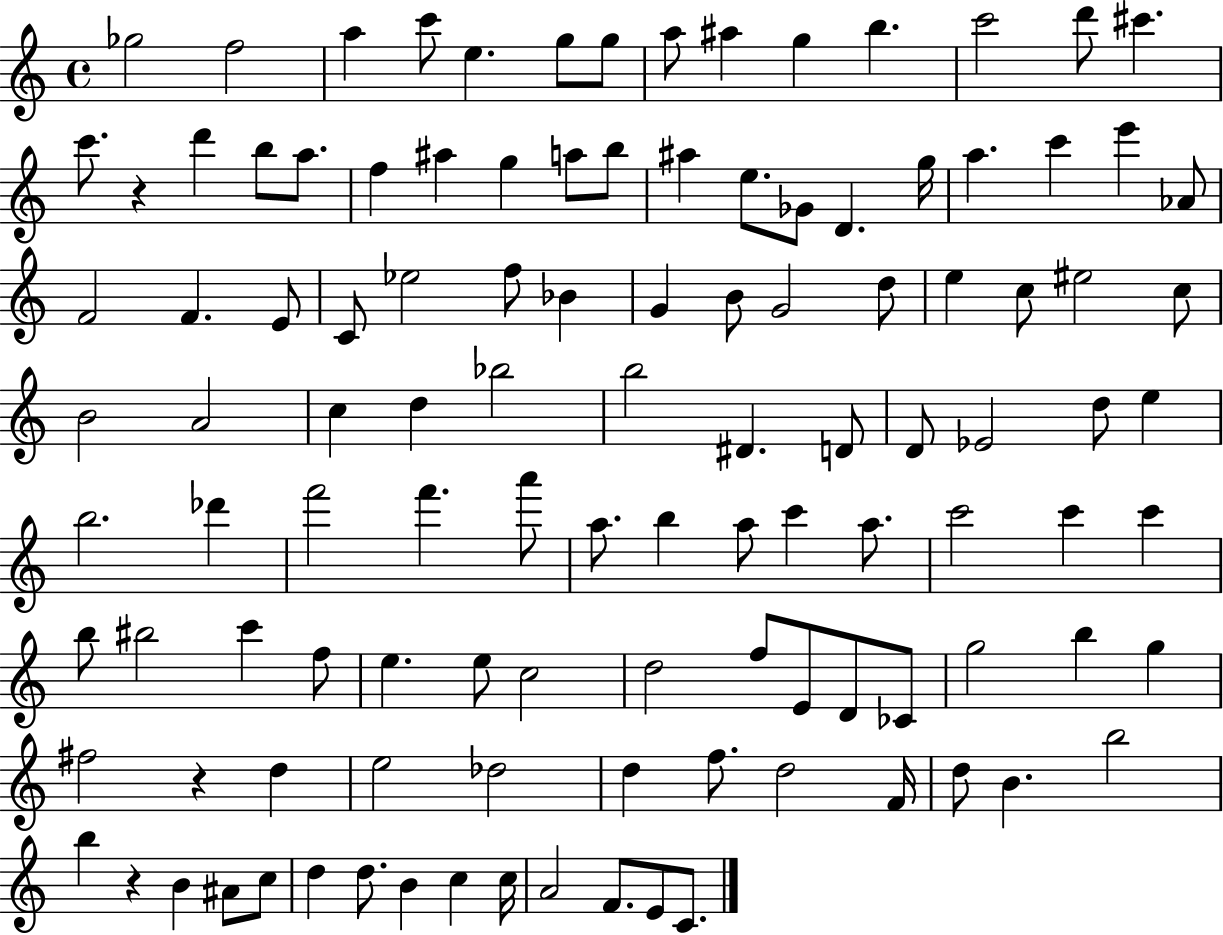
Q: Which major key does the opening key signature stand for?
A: C major